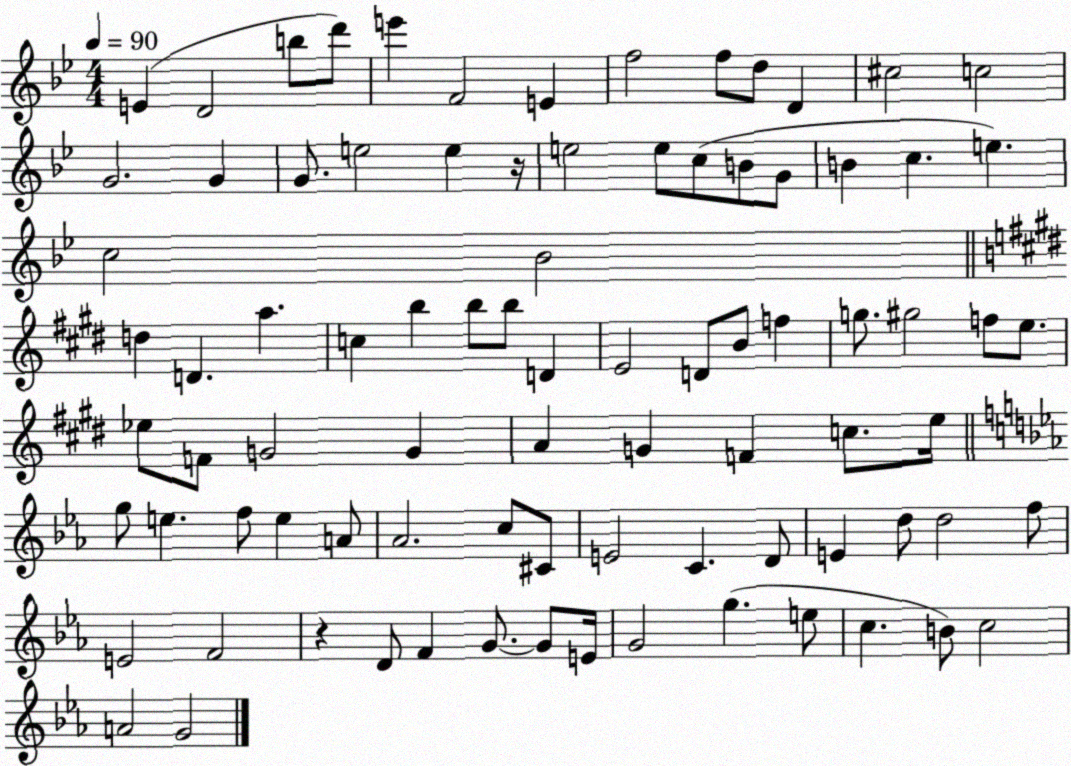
X:1
T:
M:4/4
L:1/8
Q:1/4=90
K:Bb
(=E2 D4 =b d') | =e'2 F4 =E2 | f4 f d D2 | ^c4 =c4 |
G6 G2 | G3/2 =e4 =e2 z/2 | =e4 =e (c =B G | =B2 c3 =e3) |
c4 B4 ||
K:E
=d2 =D3 a3 | =c2 b2 b b =D2 | E4 =D B =f2 | =g3/2 ^g4 =f e3/2 |
_e =F =G4 =G2 | A2 =G2 =F2 =c3/2 e/2 ||
K:Eb
g =e3 f =e2 =A | A6 c ^C | =E4 C3 D | =E2 d d4 f |
=E4 F4 | z2 D F2 G3/2- G =E/2 | G4 (g3 =e | c3 =B) c4 |
=A4 G4 |]